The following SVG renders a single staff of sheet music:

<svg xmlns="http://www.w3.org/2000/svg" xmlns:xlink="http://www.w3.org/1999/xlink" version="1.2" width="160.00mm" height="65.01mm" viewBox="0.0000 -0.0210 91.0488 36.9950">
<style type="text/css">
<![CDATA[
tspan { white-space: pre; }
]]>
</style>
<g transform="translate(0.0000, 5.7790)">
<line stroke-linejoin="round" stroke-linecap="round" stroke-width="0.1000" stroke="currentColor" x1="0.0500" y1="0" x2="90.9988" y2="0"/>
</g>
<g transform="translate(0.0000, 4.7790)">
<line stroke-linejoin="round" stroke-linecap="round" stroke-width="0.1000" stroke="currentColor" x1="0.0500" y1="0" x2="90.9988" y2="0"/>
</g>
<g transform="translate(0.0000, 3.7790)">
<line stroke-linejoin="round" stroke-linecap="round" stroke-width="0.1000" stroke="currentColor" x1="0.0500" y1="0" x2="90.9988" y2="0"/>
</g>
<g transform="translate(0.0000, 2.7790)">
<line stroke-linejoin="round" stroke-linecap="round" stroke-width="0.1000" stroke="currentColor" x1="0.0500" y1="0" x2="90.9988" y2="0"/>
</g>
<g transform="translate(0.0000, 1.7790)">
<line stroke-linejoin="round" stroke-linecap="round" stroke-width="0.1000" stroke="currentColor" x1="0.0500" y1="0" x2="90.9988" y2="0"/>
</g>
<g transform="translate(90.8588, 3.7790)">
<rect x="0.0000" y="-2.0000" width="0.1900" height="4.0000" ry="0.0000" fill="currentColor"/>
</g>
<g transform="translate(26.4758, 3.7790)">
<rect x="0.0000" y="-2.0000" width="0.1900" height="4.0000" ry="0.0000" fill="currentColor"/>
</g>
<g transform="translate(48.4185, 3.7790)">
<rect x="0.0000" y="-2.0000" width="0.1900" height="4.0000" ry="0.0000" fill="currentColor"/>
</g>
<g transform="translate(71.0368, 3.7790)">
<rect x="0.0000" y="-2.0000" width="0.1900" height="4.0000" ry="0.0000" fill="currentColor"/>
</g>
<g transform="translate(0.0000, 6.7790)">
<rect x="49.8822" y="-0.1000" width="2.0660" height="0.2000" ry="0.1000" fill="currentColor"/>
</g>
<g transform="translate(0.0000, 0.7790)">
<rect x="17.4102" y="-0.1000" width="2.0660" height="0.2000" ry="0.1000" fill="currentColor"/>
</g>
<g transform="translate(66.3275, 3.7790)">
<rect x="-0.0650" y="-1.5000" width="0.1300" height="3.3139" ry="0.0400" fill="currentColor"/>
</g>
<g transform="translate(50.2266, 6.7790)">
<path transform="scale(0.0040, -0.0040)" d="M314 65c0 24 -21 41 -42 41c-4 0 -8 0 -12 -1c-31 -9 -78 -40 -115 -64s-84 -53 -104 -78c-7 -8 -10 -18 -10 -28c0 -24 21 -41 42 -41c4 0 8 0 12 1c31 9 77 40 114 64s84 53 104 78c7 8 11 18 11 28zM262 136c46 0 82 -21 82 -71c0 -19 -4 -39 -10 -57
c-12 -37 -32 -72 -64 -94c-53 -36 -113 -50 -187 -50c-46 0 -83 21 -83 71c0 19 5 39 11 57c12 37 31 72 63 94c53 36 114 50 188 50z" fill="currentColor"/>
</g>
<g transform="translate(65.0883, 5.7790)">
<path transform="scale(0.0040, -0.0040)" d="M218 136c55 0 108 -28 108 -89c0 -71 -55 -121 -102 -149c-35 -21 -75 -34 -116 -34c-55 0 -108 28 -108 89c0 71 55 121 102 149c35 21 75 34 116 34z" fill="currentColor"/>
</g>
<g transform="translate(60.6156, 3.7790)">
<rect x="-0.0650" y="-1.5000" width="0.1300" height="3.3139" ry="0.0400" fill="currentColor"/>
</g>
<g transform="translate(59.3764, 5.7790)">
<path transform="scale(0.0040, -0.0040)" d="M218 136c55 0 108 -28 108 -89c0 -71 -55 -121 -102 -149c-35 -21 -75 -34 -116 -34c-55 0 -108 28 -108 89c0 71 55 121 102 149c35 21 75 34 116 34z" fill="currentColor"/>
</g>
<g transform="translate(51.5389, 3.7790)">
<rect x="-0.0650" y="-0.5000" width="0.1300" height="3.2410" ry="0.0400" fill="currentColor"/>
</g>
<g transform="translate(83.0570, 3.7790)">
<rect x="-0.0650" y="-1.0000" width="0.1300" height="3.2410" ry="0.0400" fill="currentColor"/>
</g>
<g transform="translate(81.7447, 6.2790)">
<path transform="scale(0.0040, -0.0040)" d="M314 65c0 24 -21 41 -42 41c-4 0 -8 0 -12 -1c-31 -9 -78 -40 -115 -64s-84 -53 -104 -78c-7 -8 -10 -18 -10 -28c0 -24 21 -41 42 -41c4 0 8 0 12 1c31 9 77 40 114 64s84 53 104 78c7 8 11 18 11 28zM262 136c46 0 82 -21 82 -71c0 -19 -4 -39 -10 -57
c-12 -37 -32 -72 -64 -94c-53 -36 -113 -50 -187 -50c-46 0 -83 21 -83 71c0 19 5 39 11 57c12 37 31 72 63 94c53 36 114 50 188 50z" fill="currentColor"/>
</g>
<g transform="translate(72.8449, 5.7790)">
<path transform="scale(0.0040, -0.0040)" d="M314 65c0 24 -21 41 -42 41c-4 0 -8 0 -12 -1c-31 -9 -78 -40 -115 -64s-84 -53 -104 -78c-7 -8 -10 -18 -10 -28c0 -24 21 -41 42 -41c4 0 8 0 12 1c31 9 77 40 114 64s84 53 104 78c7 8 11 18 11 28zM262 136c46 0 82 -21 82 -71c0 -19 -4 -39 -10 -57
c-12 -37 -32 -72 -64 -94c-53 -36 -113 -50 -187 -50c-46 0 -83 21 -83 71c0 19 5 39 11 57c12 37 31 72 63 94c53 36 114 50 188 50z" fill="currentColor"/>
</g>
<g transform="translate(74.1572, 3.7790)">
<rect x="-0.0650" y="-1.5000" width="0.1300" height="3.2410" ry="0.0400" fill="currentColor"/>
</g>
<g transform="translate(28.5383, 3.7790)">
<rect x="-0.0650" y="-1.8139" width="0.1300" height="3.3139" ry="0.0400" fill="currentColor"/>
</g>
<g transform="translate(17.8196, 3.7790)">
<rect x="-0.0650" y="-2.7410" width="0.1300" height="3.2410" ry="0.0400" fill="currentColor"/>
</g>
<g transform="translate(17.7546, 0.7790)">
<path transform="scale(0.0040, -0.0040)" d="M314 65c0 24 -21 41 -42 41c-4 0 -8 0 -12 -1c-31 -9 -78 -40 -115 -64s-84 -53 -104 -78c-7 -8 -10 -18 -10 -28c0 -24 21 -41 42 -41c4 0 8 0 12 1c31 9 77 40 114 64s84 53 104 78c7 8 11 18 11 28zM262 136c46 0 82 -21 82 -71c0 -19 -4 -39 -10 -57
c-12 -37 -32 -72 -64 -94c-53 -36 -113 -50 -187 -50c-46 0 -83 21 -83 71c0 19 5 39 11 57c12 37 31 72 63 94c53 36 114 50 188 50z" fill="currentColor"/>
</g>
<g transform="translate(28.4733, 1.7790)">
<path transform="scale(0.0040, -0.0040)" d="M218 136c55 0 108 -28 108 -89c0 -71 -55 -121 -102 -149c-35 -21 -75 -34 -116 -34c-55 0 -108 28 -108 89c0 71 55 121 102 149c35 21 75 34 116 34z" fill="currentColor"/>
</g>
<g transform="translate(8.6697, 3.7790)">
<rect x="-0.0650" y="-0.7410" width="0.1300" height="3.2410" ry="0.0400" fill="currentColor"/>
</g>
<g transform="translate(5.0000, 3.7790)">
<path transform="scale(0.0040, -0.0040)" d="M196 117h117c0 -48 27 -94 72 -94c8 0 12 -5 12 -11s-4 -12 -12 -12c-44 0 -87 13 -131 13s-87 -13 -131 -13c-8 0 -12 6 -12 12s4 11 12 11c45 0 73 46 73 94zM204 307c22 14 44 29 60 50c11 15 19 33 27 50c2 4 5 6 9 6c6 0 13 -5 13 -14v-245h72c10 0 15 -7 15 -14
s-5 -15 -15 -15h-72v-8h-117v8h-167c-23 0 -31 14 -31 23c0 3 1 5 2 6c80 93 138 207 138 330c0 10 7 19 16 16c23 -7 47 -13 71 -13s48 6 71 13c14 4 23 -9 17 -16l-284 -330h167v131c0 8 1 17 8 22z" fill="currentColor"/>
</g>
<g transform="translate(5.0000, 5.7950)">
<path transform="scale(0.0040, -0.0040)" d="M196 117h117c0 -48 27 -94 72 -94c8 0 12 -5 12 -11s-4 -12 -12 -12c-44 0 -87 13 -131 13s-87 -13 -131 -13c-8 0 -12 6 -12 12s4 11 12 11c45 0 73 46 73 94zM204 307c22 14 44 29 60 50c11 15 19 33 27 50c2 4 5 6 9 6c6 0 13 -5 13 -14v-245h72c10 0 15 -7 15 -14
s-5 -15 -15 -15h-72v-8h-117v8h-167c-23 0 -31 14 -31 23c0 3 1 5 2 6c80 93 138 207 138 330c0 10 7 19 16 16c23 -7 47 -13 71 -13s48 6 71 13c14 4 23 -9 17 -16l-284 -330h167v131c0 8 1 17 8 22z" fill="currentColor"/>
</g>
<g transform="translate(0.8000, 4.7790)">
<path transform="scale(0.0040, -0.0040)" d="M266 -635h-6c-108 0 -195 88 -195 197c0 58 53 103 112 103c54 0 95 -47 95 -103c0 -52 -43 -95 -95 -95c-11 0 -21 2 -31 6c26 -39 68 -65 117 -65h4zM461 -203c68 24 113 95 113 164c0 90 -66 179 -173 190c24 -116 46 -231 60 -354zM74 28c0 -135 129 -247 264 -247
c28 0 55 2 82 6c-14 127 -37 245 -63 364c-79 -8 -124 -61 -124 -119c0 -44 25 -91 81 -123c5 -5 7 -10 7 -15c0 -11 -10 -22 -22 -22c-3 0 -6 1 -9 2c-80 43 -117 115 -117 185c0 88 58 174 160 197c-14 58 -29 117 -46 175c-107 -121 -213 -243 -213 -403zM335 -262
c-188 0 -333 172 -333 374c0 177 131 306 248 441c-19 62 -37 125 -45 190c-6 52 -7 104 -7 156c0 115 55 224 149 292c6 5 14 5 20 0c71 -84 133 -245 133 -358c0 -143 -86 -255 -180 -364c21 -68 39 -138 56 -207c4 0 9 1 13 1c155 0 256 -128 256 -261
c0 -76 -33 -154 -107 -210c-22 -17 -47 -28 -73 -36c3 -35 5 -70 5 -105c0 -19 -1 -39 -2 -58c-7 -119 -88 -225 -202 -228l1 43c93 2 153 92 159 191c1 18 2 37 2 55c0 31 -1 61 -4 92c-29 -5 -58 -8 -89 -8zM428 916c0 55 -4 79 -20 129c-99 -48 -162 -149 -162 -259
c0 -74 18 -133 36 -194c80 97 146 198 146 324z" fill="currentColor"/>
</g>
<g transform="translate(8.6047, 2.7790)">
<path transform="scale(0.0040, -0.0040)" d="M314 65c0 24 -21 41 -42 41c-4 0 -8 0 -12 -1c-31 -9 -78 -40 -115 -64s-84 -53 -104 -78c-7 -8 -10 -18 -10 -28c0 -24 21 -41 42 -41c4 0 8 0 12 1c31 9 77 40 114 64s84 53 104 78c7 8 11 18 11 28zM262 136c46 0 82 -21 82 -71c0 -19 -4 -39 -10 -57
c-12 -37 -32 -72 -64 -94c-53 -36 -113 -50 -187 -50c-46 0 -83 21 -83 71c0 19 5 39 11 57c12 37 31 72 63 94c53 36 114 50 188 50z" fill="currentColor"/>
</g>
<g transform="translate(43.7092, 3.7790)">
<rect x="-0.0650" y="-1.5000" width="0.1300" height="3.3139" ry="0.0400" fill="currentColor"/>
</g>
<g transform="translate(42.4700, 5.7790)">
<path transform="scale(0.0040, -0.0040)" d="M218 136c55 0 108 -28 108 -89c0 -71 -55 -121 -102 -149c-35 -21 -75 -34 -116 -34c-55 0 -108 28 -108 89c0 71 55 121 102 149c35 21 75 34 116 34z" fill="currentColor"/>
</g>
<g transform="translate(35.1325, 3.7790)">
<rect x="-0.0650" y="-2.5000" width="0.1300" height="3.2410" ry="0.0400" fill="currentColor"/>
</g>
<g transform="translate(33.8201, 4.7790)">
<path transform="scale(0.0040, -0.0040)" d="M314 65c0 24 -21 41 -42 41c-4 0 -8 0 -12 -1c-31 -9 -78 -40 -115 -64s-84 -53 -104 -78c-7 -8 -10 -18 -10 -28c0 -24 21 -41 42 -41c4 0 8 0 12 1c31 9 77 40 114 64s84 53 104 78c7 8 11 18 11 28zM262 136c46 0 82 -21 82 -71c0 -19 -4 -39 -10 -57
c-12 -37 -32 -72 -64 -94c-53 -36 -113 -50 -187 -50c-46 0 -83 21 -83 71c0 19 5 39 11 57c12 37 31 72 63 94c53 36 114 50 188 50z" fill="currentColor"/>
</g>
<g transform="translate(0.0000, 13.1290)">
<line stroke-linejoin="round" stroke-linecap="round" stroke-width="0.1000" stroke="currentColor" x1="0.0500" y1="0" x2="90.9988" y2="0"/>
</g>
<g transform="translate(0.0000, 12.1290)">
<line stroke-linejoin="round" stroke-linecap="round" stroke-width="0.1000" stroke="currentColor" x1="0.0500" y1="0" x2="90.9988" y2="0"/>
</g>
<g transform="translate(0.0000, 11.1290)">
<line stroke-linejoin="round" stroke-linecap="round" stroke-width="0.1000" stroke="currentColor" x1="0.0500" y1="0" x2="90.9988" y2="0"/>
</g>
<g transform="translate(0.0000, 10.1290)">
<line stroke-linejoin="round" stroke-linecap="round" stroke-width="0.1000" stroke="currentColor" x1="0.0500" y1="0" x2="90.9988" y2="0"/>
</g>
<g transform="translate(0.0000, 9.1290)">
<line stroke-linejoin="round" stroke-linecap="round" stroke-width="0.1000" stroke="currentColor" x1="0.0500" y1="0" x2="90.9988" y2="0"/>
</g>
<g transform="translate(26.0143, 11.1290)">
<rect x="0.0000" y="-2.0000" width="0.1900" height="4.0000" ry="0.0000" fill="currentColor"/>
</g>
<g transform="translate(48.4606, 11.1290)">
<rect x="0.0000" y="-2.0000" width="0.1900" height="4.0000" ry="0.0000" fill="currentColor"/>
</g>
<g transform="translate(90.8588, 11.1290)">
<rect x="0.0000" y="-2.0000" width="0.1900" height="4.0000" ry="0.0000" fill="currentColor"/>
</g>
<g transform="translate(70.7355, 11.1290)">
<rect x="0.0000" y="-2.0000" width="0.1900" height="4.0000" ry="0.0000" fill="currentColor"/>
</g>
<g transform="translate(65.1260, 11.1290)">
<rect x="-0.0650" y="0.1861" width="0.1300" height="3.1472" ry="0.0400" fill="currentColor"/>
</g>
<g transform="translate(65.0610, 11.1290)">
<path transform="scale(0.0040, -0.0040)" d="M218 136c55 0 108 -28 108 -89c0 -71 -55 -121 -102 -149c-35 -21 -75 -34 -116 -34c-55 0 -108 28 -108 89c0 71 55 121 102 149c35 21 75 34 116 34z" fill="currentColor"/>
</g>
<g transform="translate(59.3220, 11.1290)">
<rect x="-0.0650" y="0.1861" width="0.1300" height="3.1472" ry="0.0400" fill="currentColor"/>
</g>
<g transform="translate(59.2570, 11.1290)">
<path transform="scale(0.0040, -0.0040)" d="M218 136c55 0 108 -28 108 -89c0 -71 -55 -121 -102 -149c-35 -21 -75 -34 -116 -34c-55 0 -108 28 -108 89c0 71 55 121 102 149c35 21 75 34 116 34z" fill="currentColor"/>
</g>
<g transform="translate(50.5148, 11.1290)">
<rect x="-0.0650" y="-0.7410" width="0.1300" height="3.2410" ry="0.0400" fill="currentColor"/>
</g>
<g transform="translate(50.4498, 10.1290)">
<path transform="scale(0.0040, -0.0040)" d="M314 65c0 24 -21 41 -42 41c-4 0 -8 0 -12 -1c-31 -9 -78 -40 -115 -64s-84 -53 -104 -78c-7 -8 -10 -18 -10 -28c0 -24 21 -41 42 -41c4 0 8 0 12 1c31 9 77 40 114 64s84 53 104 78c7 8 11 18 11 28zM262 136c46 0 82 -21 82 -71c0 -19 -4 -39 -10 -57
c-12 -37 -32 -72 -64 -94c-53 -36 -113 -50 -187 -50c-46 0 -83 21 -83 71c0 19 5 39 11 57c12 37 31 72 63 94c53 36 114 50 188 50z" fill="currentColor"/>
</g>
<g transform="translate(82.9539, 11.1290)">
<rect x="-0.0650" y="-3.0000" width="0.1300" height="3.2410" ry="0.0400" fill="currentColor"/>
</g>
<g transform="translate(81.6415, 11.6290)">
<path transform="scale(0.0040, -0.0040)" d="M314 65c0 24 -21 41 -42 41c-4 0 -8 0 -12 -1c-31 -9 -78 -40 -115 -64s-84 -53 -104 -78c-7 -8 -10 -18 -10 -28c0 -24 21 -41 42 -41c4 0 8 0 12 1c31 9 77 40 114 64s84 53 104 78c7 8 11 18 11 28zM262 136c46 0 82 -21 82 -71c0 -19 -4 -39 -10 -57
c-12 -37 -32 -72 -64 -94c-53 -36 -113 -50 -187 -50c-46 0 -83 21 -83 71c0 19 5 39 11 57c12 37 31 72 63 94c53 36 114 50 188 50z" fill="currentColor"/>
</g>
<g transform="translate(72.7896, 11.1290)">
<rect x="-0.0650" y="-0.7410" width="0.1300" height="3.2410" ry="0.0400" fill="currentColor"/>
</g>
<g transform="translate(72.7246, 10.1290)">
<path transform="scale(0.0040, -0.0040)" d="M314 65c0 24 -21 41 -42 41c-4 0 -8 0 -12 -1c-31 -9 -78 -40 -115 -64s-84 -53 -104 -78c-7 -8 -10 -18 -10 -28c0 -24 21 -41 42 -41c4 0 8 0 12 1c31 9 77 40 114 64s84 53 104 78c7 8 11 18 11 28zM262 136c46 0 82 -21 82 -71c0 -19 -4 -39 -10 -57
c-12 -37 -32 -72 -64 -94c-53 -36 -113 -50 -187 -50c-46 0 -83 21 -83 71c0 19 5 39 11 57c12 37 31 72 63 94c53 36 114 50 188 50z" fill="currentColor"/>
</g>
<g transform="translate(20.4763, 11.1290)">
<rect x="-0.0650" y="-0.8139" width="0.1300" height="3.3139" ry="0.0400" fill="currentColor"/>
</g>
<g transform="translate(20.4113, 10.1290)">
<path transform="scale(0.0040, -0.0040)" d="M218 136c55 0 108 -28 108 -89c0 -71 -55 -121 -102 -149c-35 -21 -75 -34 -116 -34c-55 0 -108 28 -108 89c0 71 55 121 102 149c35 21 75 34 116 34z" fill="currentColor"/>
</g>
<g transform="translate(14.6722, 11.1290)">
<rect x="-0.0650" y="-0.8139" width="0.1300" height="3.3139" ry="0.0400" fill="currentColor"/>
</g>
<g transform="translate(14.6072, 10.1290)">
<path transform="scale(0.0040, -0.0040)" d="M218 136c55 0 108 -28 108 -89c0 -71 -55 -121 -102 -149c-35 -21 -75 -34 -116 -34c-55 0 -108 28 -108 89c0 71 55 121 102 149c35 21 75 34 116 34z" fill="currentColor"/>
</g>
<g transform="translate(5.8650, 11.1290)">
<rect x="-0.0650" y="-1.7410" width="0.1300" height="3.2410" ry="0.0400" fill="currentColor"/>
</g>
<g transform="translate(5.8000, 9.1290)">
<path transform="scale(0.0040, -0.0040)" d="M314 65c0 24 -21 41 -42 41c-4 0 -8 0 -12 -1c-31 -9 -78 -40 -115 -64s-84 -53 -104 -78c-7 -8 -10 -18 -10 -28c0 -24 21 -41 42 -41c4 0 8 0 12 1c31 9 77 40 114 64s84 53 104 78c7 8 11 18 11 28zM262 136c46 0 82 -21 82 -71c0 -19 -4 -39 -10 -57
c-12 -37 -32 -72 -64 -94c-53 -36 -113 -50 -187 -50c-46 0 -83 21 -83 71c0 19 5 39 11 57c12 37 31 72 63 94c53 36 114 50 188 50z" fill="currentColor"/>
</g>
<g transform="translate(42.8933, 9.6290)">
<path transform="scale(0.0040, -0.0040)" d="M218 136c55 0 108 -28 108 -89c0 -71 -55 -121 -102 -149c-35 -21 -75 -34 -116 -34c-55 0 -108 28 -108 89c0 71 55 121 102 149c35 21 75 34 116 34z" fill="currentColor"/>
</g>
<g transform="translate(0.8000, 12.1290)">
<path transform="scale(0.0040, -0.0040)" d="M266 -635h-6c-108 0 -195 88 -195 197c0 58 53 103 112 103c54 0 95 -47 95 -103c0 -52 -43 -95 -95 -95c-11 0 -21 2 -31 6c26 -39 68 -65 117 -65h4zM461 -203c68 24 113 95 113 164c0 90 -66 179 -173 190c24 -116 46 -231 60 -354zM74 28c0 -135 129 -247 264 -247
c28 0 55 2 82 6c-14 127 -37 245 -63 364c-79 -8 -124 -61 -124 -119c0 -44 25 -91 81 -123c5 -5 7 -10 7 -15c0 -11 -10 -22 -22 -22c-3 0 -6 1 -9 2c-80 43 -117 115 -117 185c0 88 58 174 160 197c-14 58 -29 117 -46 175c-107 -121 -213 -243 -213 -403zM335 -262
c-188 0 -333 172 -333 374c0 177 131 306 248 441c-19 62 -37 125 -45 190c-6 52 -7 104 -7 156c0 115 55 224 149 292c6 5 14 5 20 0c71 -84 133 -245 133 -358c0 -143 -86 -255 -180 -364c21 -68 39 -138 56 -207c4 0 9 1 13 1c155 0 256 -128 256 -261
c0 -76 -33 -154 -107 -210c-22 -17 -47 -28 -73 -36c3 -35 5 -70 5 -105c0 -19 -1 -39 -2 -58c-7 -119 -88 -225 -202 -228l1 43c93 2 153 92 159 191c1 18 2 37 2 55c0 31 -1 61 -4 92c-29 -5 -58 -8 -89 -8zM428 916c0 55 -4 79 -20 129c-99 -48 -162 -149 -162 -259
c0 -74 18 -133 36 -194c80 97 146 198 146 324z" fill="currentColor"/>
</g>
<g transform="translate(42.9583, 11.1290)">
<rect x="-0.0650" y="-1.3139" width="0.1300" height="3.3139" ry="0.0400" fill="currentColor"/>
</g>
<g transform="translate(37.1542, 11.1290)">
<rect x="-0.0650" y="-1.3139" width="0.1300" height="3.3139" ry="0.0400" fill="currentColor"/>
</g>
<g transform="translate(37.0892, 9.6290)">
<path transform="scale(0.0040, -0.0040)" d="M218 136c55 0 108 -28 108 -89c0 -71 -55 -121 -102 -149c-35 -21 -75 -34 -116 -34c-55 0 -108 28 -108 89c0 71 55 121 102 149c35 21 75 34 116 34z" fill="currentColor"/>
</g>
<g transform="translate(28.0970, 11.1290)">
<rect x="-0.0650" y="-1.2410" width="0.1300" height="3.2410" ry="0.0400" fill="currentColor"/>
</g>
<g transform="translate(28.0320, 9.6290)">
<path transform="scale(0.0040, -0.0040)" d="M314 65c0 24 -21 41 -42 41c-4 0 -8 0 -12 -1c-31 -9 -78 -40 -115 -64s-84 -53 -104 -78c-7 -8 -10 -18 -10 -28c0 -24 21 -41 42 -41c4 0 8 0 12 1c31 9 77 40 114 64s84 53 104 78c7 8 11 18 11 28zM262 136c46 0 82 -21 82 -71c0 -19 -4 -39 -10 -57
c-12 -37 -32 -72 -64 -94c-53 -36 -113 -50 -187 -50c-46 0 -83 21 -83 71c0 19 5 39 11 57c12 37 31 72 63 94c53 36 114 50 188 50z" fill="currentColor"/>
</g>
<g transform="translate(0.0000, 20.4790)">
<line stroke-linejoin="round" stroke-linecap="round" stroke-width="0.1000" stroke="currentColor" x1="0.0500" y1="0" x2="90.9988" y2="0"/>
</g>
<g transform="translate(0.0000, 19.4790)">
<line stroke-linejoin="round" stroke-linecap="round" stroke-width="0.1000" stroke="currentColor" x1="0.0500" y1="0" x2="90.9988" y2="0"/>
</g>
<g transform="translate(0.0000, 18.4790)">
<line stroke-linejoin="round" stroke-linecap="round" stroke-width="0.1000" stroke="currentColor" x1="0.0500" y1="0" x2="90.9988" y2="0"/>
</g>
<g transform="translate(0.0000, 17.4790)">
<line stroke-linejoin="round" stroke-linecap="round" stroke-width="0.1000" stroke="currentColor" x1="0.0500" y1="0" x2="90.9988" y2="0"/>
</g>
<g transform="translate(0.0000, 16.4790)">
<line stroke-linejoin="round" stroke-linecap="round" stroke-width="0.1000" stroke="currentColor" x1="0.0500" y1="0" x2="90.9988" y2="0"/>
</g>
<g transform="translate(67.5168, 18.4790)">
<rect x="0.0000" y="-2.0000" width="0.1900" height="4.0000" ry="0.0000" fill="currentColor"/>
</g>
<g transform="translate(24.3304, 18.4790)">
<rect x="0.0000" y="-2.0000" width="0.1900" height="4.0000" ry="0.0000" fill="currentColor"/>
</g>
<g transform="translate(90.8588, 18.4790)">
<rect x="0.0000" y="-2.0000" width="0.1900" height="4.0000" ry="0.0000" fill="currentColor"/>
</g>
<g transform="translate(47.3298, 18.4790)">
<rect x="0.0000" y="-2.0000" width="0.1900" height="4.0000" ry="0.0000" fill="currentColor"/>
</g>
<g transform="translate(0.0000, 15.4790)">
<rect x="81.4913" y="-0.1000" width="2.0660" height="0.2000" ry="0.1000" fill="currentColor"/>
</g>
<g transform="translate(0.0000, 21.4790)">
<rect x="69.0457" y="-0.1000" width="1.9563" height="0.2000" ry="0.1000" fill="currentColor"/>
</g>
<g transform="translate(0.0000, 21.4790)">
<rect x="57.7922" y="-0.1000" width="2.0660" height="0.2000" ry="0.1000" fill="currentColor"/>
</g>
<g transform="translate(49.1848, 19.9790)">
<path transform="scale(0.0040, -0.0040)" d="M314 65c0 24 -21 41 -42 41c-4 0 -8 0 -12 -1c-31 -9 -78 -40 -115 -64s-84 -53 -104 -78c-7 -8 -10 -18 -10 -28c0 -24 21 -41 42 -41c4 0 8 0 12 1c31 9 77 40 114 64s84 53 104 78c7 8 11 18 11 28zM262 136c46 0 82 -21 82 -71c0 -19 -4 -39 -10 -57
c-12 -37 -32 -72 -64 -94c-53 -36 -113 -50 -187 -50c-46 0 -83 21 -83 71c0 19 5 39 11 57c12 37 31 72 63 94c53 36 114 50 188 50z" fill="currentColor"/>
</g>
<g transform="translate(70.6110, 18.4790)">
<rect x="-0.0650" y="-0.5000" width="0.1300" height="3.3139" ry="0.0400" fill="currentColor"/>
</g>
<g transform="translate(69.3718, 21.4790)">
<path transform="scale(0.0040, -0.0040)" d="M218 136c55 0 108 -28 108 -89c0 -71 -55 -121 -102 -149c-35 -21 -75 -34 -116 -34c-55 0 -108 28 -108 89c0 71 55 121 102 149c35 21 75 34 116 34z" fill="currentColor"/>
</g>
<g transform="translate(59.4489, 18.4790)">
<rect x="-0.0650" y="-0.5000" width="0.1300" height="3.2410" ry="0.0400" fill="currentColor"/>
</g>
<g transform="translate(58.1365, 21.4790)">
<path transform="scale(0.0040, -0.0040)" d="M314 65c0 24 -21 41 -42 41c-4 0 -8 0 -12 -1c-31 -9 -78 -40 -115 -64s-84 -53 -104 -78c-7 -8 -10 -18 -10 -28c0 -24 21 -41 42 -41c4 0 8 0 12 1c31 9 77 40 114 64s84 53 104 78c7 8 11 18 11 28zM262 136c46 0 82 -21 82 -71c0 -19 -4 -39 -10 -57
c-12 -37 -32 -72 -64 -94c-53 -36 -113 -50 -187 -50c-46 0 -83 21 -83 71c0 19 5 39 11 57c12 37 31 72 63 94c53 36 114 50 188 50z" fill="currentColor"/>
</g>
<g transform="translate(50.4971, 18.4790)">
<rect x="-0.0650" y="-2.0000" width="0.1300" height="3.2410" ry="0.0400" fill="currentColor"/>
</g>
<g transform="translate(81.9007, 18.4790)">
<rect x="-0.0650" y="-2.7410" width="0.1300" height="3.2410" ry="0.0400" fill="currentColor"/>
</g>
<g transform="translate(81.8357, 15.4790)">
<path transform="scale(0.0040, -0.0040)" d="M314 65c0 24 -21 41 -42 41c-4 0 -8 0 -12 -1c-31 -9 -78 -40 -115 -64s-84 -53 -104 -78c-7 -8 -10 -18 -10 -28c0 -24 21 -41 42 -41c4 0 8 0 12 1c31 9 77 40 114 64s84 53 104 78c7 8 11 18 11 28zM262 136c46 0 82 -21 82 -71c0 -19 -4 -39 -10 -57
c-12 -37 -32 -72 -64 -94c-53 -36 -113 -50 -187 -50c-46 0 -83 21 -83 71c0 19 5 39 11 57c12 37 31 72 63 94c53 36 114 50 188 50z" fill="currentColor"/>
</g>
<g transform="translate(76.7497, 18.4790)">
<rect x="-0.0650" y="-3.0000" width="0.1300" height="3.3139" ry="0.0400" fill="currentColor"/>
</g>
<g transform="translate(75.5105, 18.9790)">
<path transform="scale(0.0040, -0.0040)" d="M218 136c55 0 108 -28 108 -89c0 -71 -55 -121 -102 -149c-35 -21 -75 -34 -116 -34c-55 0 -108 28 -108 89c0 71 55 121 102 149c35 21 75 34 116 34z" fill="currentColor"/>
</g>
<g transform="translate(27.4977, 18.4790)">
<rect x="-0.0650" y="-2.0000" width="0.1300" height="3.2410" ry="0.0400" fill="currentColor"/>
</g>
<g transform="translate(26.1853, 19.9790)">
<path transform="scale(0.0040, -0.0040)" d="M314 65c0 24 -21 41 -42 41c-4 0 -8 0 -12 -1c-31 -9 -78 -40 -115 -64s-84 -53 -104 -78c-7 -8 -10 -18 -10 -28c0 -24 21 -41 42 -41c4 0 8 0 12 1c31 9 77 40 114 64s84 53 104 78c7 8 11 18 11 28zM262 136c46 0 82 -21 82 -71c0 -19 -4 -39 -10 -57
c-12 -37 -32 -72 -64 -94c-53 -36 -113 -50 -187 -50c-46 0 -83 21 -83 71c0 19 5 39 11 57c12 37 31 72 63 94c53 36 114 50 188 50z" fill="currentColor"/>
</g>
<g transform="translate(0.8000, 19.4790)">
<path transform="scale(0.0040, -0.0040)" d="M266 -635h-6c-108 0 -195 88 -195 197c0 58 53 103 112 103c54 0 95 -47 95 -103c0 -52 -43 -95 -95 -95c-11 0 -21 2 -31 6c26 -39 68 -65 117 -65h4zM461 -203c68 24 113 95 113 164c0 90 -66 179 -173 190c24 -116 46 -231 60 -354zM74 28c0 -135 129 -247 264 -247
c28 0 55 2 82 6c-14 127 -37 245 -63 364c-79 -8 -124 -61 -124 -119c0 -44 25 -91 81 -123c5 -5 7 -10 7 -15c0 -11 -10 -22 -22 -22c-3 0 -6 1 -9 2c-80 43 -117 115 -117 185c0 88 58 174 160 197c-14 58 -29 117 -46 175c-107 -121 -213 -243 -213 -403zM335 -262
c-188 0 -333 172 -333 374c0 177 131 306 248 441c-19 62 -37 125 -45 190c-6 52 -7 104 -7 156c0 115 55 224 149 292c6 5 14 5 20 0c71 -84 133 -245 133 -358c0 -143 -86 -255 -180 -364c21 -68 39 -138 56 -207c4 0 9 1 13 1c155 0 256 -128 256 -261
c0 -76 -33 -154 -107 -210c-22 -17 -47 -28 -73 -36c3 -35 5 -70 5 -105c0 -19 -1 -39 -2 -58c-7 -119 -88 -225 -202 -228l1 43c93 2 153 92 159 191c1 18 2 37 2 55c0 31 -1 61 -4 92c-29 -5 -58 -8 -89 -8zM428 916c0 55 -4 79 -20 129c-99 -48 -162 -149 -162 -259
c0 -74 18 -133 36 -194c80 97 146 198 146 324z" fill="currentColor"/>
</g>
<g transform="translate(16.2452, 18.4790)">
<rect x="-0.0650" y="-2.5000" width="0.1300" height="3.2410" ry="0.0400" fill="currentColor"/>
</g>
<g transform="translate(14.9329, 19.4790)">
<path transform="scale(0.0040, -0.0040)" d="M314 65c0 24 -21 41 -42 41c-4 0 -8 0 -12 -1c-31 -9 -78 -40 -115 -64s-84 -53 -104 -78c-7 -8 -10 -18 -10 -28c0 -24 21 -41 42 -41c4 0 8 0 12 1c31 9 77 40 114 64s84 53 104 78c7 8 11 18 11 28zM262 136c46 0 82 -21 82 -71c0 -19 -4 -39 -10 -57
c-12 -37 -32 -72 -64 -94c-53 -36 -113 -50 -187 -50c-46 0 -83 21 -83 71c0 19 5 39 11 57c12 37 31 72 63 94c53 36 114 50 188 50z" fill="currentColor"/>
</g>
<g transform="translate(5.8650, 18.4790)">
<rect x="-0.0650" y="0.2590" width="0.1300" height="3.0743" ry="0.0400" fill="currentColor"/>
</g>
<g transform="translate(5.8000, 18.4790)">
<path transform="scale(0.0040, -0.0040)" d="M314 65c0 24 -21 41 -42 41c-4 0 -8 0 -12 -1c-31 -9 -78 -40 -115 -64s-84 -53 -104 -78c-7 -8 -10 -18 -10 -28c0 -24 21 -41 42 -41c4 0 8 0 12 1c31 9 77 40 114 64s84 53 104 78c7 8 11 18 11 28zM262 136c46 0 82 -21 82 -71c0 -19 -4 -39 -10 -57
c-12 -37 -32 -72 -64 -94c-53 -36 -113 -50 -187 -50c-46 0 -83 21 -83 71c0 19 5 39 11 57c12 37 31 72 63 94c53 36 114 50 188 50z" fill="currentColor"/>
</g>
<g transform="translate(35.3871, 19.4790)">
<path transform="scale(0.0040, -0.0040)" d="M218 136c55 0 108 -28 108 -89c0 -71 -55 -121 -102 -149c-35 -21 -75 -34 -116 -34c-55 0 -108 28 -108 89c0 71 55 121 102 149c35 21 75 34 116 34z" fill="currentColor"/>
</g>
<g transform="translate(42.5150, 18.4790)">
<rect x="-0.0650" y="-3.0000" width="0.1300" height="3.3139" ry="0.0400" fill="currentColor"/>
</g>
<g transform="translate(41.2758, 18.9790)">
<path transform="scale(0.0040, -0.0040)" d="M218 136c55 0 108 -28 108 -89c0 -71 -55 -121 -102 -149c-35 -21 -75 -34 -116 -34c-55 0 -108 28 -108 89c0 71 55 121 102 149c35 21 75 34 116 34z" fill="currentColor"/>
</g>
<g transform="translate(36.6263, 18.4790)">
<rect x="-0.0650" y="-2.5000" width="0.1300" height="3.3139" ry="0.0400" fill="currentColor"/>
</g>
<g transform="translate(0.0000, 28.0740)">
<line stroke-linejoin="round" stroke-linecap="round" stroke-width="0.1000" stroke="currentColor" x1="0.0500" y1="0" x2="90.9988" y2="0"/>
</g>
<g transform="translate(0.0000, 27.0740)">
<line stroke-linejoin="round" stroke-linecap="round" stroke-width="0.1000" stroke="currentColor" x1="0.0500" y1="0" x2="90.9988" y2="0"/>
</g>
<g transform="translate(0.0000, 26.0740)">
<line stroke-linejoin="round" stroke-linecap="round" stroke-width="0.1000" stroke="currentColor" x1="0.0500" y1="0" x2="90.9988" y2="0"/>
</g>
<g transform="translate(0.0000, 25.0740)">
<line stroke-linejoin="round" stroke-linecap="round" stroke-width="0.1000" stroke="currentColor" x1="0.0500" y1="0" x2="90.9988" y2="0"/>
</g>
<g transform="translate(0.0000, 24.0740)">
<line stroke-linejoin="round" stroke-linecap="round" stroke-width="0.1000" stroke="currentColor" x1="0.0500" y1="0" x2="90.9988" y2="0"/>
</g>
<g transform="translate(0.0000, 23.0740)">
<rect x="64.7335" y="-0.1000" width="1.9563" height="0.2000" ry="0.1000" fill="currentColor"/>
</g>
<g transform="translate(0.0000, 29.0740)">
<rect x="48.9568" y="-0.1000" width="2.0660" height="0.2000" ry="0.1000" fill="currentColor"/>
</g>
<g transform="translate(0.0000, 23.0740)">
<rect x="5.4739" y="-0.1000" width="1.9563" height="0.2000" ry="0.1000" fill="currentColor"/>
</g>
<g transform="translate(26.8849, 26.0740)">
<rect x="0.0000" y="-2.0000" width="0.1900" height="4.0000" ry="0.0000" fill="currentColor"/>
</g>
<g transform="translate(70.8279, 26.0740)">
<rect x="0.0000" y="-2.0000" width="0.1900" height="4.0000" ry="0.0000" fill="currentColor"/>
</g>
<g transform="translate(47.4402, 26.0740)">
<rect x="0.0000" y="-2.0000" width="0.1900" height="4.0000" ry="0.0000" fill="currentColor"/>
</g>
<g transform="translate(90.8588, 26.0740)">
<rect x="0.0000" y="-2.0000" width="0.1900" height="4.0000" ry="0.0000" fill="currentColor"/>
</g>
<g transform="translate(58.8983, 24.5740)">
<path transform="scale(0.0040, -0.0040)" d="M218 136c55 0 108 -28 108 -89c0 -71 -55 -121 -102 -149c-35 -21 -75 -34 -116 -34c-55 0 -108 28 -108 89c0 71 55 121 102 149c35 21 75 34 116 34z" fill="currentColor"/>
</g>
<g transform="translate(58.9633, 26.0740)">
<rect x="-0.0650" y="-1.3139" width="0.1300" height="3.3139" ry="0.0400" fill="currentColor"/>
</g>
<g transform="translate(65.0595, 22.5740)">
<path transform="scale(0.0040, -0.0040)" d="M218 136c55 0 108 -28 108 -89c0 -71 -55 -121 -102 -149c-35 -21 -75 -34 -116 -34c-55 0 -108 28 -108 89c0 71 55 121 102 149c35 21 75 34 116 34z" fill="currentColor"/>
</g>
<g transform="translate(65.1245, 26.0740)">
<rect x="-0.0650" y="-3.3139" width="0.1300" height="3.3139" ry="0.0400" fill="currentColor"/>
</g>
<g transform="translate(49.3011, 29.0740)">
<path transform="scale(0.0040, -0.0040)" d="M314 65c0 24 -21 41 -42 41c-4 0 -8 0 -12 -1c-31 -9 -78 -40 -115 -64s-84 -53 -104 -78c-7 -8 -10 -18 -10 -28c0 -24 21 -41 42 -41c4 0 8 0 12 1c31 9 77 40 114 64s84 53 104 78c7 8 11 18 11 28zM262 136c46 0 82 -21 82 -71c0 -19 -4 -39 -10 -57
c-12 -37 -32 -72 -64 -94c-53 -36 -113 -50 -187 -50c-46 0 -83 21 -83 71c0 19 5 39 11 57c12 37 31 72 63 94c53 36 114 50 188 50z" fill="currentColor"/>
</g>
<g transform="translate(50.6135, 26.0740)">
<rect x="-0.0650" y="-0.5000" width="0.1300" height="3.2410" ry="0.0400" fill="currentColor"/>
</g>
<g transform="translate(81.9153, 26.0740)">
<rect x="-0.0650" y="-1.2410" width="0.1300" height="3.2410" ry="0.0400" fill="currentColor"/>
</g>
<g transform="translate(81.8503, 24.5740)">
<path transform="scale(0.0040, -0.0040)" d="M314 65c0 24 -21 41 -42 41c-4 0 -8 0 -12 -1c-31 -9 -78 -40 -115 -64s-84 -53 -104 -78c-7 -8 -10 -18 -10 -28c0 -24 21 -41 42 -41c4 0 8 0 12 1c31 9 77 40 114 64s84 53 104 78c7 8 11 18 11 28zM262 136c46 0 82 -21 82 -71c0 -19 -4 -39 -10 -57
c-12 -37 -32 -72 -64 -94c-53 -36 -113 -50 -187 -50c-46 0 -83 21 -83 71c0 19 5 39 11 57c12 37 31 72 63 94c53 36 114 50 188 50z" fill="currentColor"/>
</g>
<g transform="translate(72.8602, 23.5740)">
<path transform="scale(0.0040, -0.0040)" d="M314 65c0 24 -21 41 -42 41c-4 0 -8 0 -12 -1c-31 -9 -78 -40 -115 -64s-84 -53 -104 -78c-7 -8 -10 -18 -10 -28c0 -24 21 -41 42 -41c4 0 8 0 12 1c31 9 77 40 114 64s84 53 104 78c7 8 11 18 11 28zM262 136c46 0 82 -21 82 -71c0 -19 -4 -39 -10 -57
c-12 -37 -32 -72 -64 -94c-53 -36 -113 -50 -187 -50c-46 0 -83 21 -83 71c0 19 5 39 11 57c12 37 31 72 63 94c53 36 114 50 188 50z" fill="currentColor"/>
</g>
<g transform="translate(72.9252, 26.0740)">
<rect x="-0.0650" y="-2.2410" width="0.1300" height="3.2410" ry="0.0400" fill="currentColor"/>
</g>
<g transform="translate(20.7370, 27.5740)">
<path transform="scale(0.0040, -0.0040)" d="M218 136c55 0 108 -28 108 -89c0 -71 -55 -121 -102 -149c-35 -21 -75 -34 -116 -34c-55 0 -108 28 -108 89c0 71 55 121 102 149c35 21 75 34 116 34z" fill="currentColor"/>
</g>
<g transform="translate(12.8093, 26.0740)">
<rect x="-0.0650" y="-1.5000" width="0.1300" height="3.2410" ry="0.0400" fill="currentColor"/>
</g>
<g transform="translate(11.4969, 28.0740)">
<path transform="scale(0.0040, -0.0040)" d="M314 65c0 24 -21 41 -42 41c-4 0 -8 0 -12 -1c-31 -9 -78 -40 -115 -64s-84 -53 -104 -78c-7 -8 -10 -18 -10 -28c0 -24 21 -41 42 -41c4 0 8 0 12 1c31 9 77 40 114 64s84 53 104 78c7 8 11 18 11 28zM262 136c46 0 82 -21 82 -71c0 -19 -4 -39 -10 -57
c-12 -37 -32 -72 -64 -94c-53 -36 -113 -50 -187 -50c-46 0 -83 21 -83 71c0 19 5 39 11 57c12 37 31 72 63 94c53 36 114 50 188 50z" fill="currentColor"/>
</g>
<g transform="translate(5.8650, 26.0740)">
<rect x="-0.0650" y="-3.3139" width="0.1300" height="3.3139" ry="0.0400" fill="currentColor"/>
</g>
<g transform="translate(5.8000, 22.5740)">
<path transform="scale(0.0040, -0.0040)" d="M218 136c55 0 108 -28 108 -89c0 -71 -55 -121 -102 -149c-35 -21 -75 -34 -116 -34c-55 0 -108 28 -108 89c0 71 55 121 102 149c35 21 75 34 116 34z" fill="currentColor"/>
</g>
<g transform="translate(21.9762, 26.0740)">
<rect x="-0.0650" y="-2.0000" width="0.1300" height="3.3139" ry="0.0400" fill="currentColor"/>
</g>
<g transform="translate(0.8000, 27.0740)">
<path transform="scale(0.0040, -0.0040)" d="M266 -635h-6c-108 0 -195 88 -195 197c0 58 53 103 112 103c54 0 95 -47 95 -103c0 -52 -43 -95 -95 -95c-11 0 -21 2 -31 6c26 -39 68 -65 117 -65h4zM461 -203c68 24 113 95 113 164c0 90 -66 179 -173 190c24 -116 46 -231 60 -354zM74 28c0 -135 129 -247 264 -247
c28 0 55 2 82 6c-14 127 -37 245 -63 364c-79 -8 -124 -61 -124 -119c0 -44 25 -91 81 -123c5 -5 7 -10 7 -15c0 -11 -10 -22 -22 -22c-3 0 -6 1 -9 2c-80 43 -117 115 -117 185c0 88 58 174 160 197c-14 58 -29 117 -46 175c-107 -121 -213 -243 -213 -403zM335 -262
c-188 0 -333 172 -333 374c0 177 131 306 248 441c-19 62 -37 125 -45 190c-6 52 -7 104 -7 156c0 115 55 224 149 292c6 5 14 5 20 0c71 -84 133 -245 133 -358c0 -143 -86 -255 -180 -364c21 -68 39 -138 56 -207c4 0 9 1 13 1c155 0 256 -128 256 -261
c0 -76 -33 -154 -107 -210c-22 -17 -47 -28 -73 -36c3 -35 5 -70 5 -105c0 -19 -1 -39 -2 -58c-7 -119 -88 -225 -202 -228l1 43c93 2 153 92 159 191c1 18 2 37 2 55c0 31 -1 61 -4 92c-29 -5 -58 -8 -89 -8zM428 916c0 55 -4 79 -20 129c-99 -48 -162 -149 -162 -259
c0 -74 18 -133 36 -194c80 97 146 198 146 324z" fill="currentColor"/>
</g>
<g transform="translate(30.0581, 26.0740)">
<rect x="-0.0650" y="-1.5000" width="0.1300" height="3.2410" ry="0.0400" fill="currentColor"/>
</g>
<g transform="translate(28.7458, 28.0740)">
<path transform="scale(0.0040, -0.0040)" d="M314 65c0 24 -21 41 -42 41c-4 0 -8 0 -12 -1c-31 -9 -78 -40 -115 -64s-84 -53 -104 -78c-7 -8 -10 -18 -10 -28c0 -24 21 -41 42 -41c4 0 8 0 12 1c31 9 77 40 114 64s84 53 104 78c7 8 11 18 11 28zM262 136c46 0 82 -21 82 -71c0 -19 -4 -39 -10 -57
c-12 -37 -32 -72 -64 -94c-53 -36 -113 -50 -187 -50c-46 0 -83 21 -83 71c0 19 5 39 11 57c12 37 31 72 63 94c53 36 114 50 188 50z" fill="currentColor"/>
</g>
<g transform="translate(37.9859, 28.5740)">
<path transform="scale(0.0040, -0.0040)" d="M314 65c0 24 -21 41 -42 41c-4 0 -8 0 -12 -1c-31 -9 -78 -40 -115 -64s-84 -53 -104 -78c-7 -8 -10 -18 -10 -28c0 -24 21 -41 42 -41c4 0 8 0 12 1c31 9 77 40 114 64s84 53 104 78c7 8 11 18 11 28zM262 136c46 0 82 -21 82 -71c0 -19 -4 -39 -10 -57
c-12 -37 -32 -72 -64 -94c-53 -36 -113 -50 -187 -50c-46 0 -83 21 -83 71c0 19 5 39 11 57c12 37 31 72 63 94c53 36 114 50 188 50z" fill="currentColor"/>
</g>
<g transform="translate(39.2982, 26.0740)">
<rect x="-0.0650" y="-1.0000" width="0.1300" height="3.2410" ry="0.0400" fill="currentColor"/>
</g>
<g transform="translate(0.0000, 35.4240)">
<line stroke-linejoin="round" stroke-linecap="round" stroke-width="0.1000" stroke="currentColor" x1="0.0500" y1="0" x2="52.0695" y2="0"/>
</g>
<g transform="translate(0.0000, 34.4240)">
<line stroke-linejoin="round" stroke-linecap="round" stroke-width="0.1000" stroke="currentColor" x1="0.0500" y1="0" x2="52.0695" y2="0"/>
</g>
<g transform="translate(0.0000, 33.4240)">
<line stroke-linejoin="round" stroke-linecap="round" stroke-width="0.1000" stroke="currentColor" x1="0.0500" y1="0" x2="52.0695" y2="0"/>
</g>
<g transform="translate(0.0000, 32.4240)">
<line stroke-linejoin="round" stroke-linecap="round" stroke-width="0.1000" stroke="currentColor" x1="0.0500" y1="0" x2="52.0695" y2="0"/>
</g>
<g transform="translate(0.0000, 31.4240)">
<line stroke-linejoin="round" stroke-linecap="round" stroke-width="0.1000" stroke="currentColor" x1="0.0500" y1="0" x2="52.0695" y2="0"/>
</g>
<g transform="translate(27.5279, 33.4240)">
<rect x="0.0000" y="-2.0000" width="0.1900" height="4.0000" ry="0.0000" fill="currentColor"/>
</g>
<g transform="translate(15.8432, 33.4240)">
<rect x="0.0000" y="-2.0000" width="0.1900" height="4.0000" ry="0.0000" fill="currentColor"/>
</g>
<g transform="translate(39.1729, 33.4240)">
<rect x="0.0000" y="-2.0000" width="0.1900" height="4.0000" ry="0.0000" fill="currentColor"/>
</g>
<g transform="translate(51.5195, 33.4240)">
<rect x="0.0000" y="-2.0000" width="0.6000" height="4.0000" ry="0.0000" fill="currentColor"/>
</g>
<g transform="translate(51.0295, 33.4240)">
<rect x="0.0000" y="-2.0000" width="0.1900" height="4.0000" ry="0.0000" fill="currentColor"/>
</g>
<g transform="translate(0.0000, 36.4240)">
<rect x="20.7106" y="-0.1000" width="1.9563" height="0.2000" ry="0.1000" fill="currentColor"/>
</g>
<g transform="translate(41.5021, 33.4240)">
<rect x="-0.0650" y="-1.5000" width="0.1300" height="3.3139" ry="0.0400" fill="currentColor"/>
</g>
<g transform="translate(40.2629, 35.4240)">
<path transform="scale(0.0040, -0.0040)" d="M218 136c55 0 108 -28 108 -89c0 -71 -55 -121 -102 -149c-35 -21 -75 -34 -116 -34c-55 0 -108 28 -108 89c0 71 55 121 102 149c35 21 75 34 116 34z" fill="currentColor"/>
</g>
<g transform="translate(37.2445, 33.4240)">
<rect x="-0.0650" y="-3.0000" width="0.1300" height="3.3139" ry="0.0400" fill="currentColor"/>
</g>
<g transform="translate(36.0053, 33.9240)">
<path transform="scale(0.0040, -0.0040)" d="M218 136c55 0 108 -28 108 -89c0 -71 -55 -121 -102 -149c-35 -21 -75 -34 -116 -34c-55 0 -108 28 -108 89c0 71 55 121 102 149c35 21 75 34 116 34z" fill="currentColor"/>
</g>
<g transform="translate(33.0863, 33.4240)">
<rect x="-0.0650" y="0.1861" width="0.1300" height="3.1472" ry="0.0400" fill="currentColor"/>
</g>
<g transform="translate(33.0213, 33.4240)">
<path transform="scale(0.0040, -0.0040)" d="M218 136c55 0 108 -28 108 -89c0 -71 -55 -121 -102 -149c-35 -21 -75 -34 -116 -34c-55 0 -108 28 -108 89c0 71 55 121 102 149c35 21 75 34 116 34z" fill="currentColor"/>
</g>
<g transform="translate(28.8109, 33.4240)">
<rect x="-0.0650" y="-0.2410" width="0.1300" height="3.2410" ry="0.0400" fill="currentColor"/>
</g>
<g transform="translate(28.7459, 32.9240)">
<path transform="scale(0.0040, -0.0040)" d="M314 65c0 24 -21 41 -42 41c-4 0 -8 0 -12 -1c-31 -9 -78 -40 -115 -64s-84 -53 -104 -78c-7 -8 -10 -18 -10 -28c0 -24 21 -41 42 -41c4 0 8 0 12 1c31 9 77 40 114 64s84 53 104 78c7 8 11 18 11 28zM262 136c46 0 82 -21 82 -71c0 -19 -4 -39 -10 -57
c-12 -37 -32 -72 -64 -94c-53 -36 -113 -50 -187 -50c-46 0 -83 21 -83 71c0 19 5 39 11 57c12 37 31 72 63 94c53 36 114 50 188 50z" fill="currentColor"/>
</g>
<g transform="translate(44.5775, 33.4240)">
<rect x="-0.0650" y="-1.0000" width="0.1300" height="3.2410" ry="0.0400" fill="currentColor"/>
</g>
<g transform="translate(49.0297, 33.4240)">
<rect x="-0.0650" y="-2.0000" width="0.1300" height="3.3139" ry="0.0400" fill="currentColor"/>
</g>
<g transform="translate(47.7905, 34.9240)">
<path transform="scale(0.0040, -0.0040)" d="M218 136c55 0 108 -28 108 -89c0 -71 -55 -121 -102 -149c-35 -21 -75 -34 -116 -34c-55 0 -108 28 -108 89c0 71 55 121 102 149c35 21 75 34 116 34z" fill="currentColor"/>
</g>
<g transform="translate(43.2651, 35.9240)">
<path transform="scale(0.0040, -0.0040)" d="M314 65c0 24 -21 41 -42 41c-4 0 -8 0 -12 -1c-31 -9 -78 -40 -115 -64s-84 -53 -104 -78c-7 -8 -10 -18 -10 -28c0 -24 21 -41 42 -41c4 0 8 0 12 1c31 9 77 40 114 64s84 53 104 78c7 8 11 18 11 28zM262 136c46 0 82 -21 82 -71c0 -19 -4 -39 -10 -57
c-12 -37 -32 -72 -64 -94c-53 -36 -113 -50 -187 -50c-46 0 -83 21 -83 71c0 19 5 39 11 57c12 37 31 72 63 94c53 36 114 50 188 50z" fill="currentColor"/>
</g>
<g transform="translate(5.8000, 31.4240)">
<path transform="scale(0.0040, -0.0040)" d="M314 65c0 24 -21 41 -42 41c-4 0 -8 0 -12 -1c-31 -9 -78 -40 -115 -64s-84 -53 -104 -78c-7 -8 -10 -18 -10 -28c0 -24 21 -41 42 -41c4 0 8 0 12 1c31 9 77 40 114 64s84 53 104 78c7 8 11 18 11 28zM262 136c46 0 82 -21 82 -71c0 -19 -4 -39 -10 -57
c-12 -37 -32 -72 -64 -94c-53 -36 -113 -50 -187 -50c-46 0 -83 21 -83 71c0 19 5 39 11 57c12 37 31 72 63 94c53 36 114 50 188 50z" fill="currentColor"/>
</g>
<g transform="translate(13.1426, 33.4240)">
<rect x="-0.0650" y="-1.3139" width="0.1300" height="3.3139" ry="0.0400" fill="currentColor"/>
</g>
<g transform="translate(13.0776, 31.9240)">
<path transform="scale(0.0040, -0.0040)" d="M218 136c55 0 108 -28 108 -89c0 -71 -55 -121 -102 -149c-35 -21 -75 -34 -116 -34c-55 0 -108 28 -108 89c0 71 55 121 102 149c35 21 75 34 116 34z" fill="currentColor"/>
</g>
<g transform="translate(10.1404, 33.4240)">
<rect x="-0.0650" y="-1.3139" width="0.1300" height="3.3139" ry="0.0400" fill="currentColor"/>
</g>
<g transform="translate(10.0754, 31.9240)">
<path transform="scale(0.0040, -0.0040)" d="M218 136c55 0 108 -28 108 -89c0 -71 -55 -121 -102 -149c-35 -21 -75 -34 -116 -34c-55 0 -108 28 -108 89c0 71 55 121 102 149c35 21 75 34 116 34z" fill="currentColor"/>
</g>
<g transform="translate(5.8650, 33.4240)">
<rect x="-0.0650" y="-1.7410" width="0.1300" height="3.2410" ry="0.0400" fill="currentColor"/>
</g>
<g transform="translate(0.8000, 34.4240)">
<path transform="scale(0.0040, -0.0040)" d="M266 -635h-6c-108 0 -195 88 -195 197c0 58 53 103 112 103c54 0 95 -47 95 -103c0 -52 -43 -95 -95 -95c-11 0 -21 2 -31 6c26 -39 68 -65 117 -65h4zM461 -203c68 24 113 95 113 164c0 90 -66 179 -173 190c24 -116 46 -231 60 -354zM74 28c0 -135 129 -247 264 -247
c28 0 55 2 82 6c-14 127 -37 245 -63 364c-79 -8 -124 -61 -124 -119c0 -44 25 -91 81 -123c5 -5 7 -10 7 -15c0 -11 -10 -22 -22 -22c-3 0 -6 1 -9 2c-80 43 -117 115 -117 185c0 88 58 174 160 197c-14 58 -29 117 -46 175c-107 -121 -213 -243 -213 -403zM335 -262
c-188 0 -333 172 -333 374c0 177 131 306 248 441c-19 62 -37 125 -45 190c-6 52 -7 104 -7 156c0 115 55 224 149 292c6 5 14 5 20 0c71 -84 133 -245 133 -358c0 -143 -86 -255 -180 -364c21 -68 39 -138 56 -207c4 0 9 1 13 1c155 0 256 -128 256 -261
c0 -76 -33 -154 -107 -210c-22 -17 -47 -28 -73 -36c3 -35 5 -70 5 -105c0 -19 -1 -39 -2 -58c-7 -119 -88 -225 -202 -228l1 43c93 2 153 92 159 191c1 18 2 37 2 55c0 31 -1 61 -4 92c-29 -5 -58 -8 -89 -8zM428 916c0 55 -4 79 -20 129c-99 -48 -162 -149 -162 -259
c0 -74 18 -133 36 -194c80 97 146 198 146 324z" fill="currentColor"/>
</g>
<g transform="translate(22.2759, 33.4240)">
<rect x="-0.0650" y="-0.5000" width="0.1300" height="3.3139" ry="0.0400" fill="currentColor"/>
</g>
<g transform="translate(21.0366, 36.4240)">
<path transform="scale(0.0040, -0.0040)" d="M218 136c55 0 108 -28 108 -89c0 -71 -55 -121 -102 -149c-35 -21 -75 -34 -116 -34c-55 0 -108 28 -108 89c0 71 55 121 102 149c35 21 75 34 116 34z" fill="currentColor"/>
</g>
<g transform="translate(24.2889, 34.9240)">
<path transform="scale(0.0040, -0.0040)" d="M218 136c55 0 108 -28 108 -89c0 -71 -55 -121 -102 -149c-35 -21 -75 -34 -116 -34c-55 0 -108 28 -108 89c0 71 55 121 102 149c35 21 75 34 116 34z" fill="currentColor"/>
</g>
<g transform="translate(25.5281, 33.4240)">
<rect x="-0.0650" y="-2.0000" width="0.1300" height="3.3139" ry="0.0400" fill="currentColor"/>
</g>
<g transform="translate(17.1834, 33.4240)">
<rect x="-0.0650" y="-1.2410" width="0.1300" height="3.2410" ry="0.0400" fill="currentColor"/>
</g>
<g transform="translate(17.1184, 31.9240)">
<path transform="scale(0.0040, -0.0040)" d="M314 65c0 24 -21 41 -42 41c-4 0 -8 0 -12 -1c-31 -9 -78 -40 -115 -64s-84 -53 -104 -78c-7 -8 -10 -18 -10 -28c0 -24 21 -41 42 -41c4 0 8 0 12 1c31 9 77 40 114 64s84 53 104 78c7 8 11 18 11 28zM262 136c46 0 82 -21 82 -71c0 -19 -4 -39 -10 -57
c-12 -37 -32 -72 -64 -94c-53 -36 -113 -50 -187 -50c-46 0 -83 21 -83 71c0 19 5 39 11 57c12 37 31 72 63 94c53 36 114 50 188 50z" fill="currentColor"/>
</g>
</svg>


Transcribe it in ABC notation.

X:1
T:
M:4/4
L:1/8
K:C
d4 a4 | f2 G4 E2 | C4 E2 E2 | E4 D4 |
f4 d2 d2 | e4 e2 e2 | d4 B2 B2 | d4 A4 |
B4 G4 | F4 G2 A2 | F4 C4 | C2 A2 a4 |
b2 E4 F2 | E4 D4 | C4 e2 b2 | g4 e4 |
f4 e2 e2 | e4 C2 F2 | c4 B2 A2 | E2 D4 F2 |]